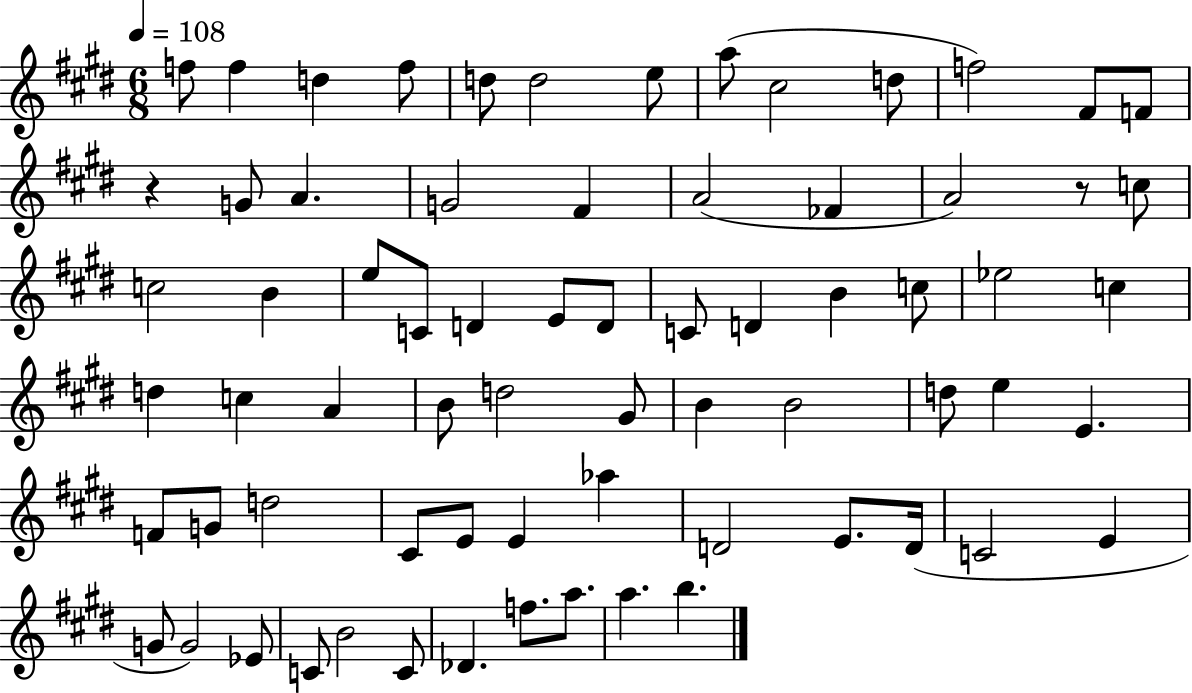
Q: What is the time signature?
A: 6/8